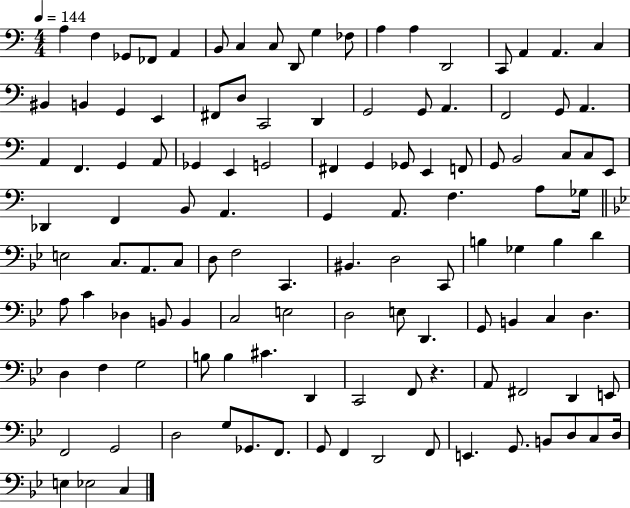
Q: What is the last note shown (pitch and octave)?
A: C3